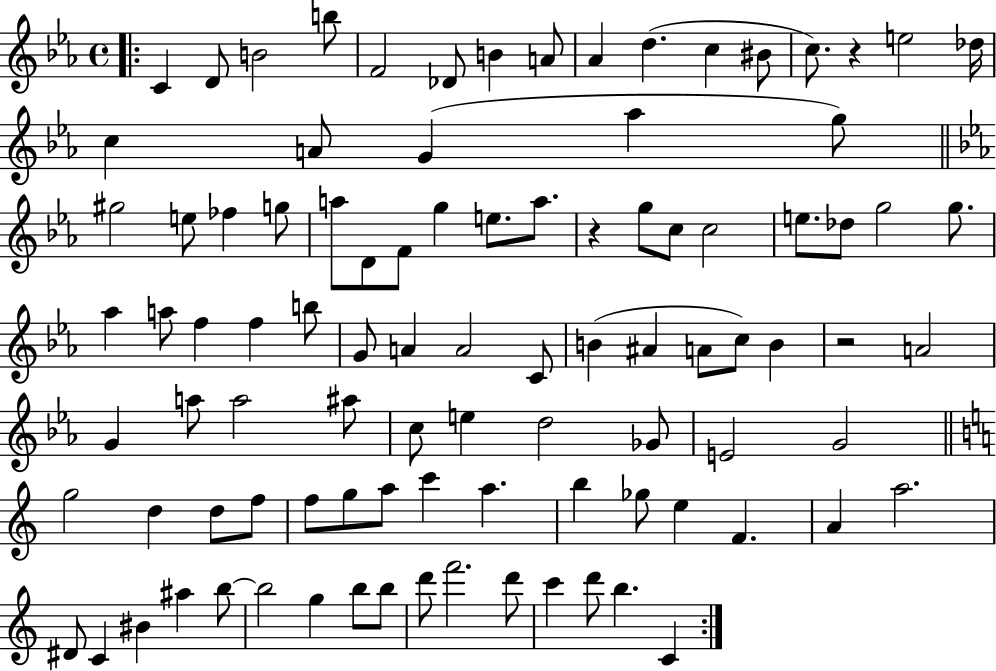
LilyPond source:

{
  \clef treble
  \time 4/4
  \defaultTimeSignature
  \key ees \major
  \repeat volta 2 { \bar ".|:" c'4 d'8 b'2 b''8 | f'2 des'8 b'4 a'8 | aes'4 d''4.( c''4 bis'8 | c''8.) r4 e''2 des''16 | \break c''4 a'8 g'4( aes''4 g''8) | \bar "||" \break \key ees \major gis''2 e''8 fes''4 g''8 | a''8 d'8 f'8 g''4 e''8. a''8. | r4 g''8 c''8 c''2 | e''8. des''8 g''2 g''8. | \break aes''4 a''8 f''4 f''4 b''8 | g'8 a'4 a'2 c'8 | b'4( ais'4 a'8 c''8) b'4 | r2 a'2 | \break g'4 a''8 a''2 ais''8 | c''8 e''4 d''2 ges'8 | e'2 g'2 | \bar "||" \break \key c \major g''2 d''4 d''8 f''8 | f''8 g''8 a''8 c'''4 a''4. | b''4 ges''8 e''4 f'4. | a'4 a''2. | \break dis'8 c'4 bis'4 ais''4 b''8~ | b''2 g''4 b''8 b''8 | d'''8 f'''2. d'''8 | c'''4 d'''8 b''4. c'4 | \break }
}